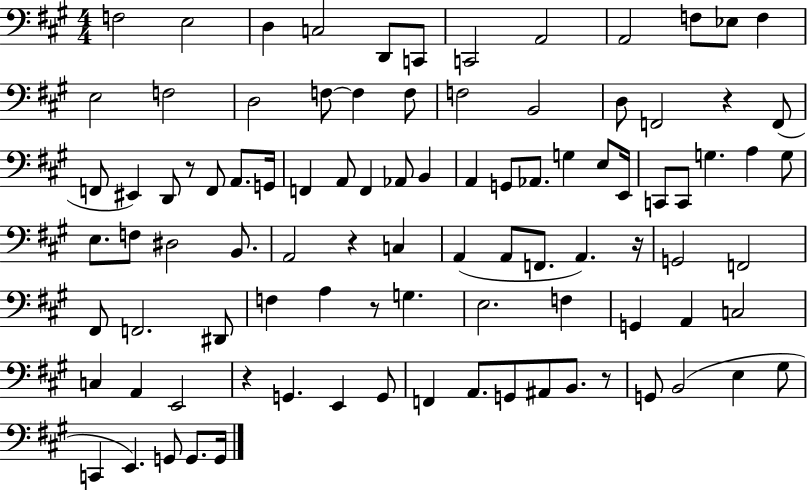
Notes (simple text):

F3/h E3/h D3/q C3/h D2/e C2/e C2/h A2/h A2/h F3/e Eb3/e F3/q E3/h F3/h D3/h F3/e F3/q F3/e F3/h B2/h D3/e F2/h R/q F2/e F2/e E#2/q D2/e R/e F2/e A2/e. G2/s F2/q A2/e F2/q Ab2/e B2/q A2/q G2/e Ab2/e. G3/q E3/e E2/s C2/e C2/e G3/q. A3/q G3/e E3/e. F3/e D#3/h B2/e. A2/h R/q C3/q A2/q A2/e F2/e. A2/q. R/s G2/h F2/h F#2/e F2/h. D#2/e F3/q A3/q R/e G3/q. E3/h. F3/q G2/q A2/q C3/h C3/q A2/q E2/h R/q G2/q. E2/q G2/e F2/q A2/e. G2/e A#2/e B2/e. R/e G2/e B2/h E3/q G#3/e C2/q E2/q. G2/e G2/e. G2/s